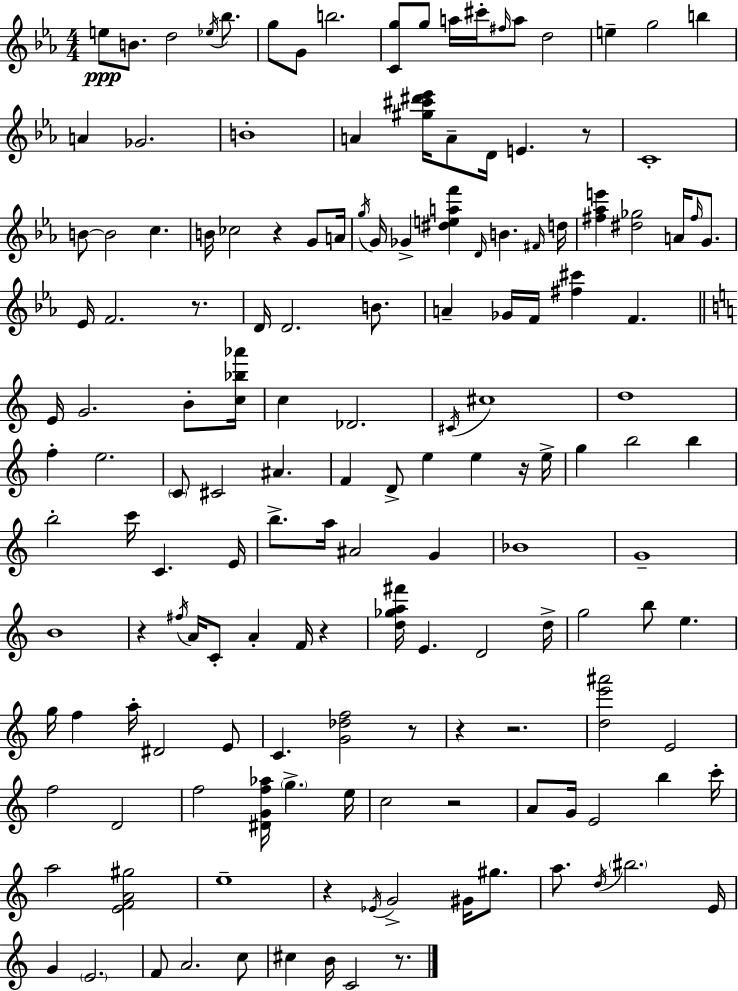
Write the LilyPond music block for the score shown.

{
  \clef treble
  \numericTimeSignature
  \time 4/4
  \key ees \major
  e''8\ppp b'8. d''2 \acciaccatura { ees''16 } bes''8. | g''8 g'8 b''2. | <c' g''>8 g''8 a''16 cis'''16-. \grace { fis''16 } a''8 d''2 | e''4-- g''2 b''4 | \break a'4 ges'2. | b'1-. | a'4 <gis'' cis''' dis''' ees'''>16 a'8-- d'16 e'4. r8 | c'1-. | \break b'8~ b'2 c''4. | b'16 ces''2 r4 g'8 a'16 | \acciaccatura { g''16 } g'16 ges'4-> <dis'' e'' a'' f'''>4 \grace { d'16 } b'4. \grace { fis'16 } d''16 | <fis'' aes'' e'''>4 <dis'' ges''>2 a'16 \grace { fis''16 } g'8. | \break ees'16 f'2. r8. | d'16 d'2. b'8. | a'4-- ges'16 f'16 <fis'' cis'''>4 f'4. | \bar "||" \break \key c \major e'16 g'2. b'8-. <c'' bes'' aes'''>16 | c''4 des'2. | \acciaccatura { cis'16 } cis''1 | d''1 | \break f''4-. e''2. | \parenthesize c'8 cis'2 ais'4. | f'4 d'8-> e''4 e''4 r16 e''16-> | g''4 b''2 b''4 | \break b''2-. c'''16 c'4. e'16 | b''8.-> a''16 ais'2 g'4 | bes'1 | g'1-- | \break b'1 | r4 \acciaccatura { fis''16 } a'16 c'8-. a'4-. f'16 r4 | <d'' ges'' a'' fis'''>16 e'4. d'2 d''16-> | g''2 b''8 e''4. | \break g''16 f''4 a''16-. dis'2 e'8 | c'4. <g' des'' f''>2 r8 | r4 r2. | <d'' e''' ais'''>2 e'2 | \break f''2 d'2 | f''2 <dis' g' f'' aes''>16 \parenthesize g''4.-> e''16 | c''2 r2 | a'8 g'16 e'2 b''4 c'''16-. | \break a''2 <e' f' a' gis''>2 | e''1-- | r4 \acciaccatura { ees'16 } g'2-> gis'16 gis''8. | a''8. \acciaccatura { d''16 } \parenthesize bis''2. e'16 | \break g'4 \parenthesize e'2. | f'8 a'2. c''8 | cis''4 b'16 c'2 r8. | \bar "|."
}